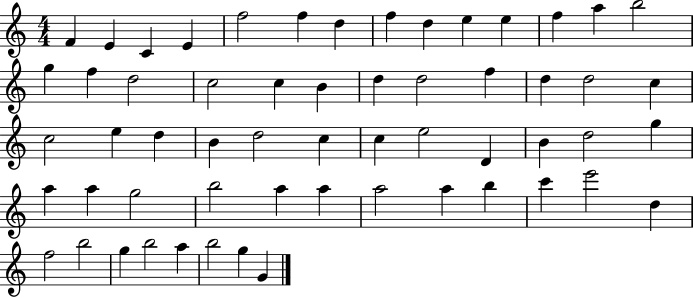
X:1
T:
M:4/4
L:1/8
K:C
F2 E2 C2 E2 | f4 f2 d2 | f2 d2 e2 e2 | f2 a2 b4 |
g2 f2 d4 | c4 c2 B2 | d2 d4 f2 | d2 d4 c2 |
c4 e2 d2 | B2 d4 c2 | c2 e4 D2 | B2 d4 g2 |
a2 a2 g4 | b4 a2 a2 | a4 a2 b2 | c'2 e'4 d2 |
f4 b4 | g2 b4 a2 | b4 g2 G2 |]